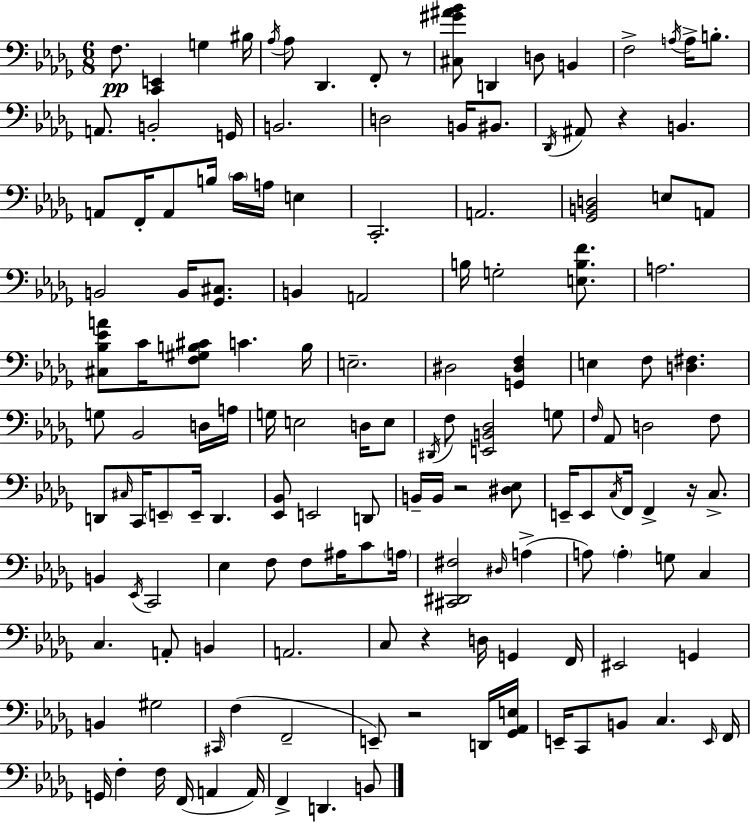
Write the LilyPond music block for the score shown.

{
  \clef bass
  \numericTimeSignature
  \time 6/8
  \key bes \minor
  f8.\pp <c, e,>4 g4 bis16 | \acciaccatura { aes16 } aes8 des,4. f,8-. r8 | <cis gis' ais' bes'>8 d,4 d8 b,4 | f2-> \acciaccatura { a16 } a16-> b8.-. | \break a,8. b,2-. g,16 | b,2. | d2 b,16 bis,8. | \acciaccatura { des,16 } ais,8 r4 b,4. | \break a,8 f,16-. a,8 b16 \parenthesize c'16 a16 e4 | c,2.-. | a,2. | <ges, b, d>2 e8 a,8 | \break b,2 b,16 <ges, cis>8. | b,4 a,2 | b16 g2-. <e b f'>8. | a2. | \break <cis bes ees' a'>8 c'16 <f gis b cis'>8 c'4. b16 | e2.-- | dis2 <g, dis f>4 | e4 f8 <d fis>4. | \break g8 bes,2 d16 a16 | g16 e2 d16 e8 | \acciaccatura { dis,16 } f8 <e, b, des>2 g8 | \grace { f16 } aes,8 d2 f8 | \break d,8 \grace { cis16 } c,16 \parenthesize e,8-- e,16-- d,4. | <ees, bes,>8 e,2 d,8 | b,16-- b,16 r2 <dis ees>8 | e,16-- e,8 \acciaccatura { c16 } f,16 f,4-> r16 c8.-> | \break b,4 \acciaccatura { ees,16 } c,2 | ees4 f8 f8 ais16 c'8 \parenthesize a16 | <cis, dis, fis>2 \grace { dis16 }( a4-> | a8) \parenthesize a4-. g8 c4 | \break c4. a,8-. b,4 | a,2. | c8 r4 d16 g,4 f,16 | eis,2 g,4 | \break b,4 gis2 | \grace { cis,16 } f4( f,2-- | e,8--) r2 d,16 <ges, aes, e>16 | e,16-- c,8 b,8 c4. \grace { e,16 } f,16 | \break g,16 f4-. f16 f,16( a,4 a,16) | f,4-> d,4. b,8 | \bar "|."
}